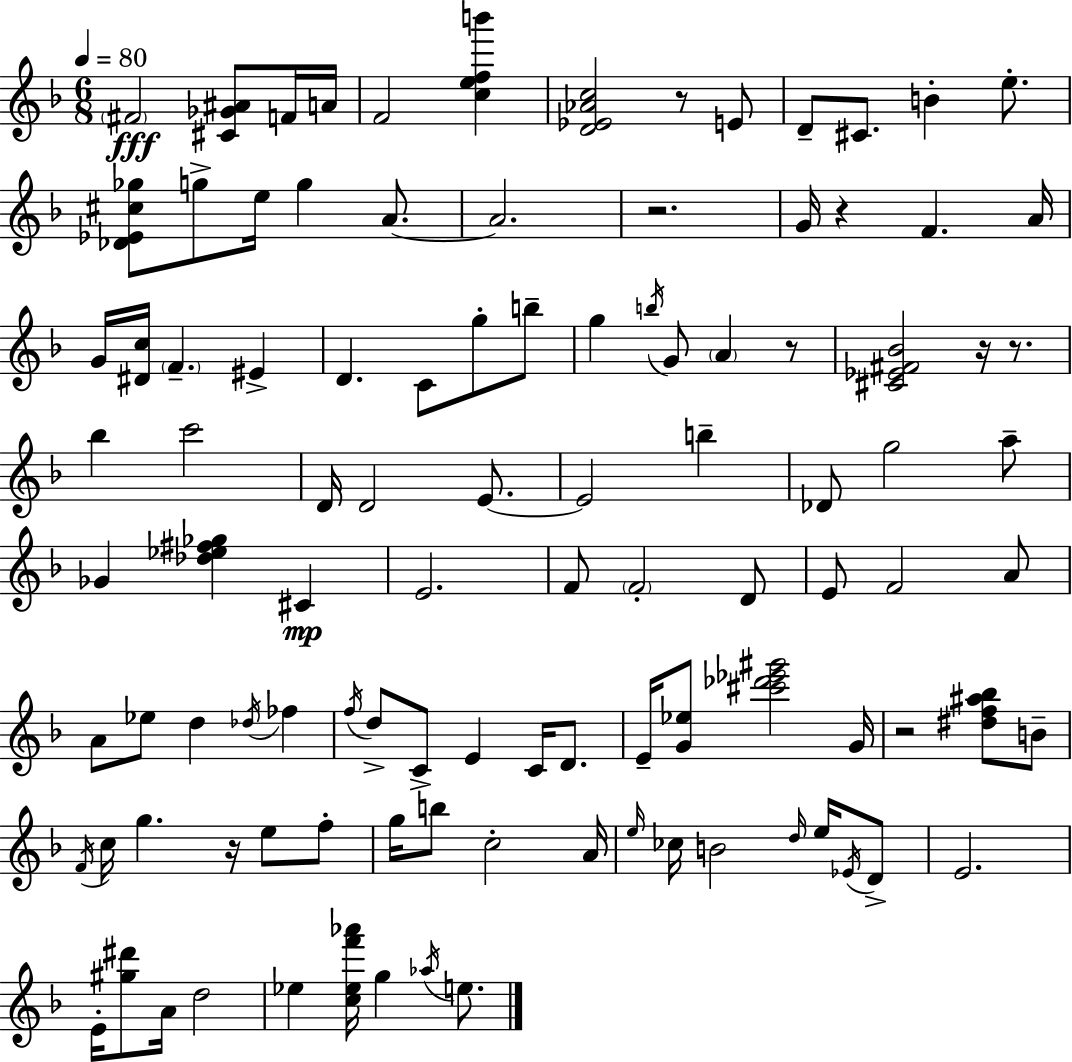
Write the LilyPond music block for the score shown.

{
  \clef treble
  \numericTimeSignature
  \time 6/8
  \key f \major
  \tempo 4 = 80
  \parenthesize fis'2\fff <cis' ges' ais'>8 f'16 a'16 | f'2 <c'' e'' f'' b'''>4 | <d' ees' aes' c''>2 r8 e'8 | d'8-- cis'8. b'4-. e''8.-. | \break <des' ees' cis'' ges''>8 g''8-> e''16 g''4 a'8.~ | a'2. | r2. | g'16 r4 f'4. a'16 | \break g'16 <dis' c''>16 \parenthesize f'4.-- eis'4-> | d'4. c'8 g''8-. b''8-- | g''4 \acciaccatura { b''16 } g'8 \parenthesize a'4 r8 | <cis' ees' fis' bes'>2 r16 r8. | \break bes''4 c'''2 | d'16 d'2 e'8.~ | e'2 b''4-- | des'8 g''2 a''8-- | \break ges'4 <des'' ees'' fis'' ges''>4 cis'4\mp | e'2. | f'8 \parenthesize f'2-. d'8 | e'8 f'2 a'8 | \break a'8 ees''8 d''4 \acciaccatura { des''16 } fes''4 | \acciaccatura { f''16 } d''8-> c'8-> e'4 c'16 d'8. | e'16-- <g' ees''>8 <cis''' des''' ees''' gis'''>2 g'16 | r2 <dis'' f'' ais'' bes''>8 b'8-- | \break \acciaccatura { f'16 } c''16 g''4. r16 e''8 f''8-. | g''16 b''8 c''2-. a'16 | \grace { e''16 } ces''16 b'2 \grace { d''16 } e''16 \acciaccatura { ees'16 } d'8-> | e'2. | \break e'16-. <gis'' dis'''>8 a'16 d''2 | ees''4 <c'' ees'' f''' aes'''>16 g''4 \acciaccatura { aes''16 } e''8. | \bar "|."
}